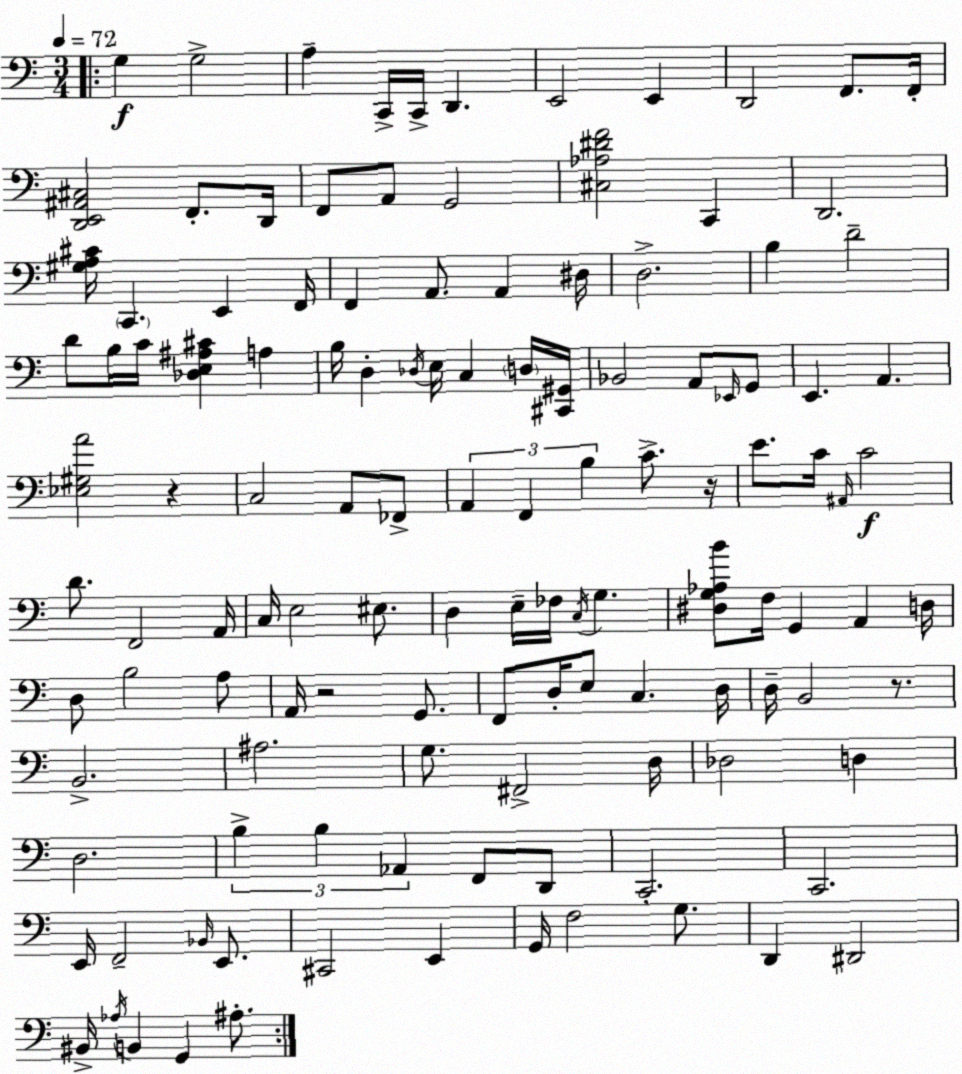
X:1
T:
M:3/4
L:1/8
Q:1/4=72
K:C clef=bass
|: !f!G,2 !accent!G,4 | !tenuto!A,2 !accent!C,,/2 !accent!C,,/2 D,,3 | E,,4 E,,2 | D,,4 F,,3/2 .F,,/2 |
[D,,E,,^A,,^C,]4 .F,,3/2 D,,/2 | F,, A,, G,,4 | [^C,_A,^DF]4 =C,,2 | D,,6 |
[^G,A,^C]/2 =C,,3 E,,2 F,,/2 | F,,2 A,,3/2 A,,2 ^D,/2 | !accent!D,6 | B,2 !tenuto!D4 |
D B,/2 C/2 [_D,E,^A,^C]2 =A,2 | B,/2 .D,2 {/_D,/2} E,/2 C,2 =D,/2 [^C,,^G,,]/2 | _B,,4 A,, {_E,,/2} G,, | E,,3 A,,3 |
[_E,^G,A]4 z2 | C,4 A,, !accent!_F,, | (3A,,2 F,,2 B,2 !accent!C3/2 z/2 | E3/2 C/2 {^A,,/2} !f!C4 |
D3/2 F,,4 A,,/2 | C,/2 E,4 ^E,3/2 | D,2 !tenuto!E,/2 _F,/2 {/C,/2} G,3 | [^D,G,_A,B] F,/2 G,,2 =A,,2 =D,/2 |
D, B,4 A, | A,,/2 z4 G,,3/2 | F,, .D,/2 E, C,3 D,/2 | !tenuto!D,/2 B,,4 z3/2 |
!accent!B,,6 | ^A,6 | G,3/2 !accent!^F,,4 D,/2 | _D,4 =D,2 |
D,6 | (3!accent!B,2 B,2 _A,,2 F,, D,, | .C,,6 | C,,6 |
E,,/2 !tenuto!F,,4 {_B,,/2} E,,3/2 | ^C,,4 E,,2 | G,,/2 F,4 G,3/2 | D,,2 ^D,,4 |
!accent!^B,,/2 {/_A,/2} =B,,2 G,,2 .^A,3/2 :|